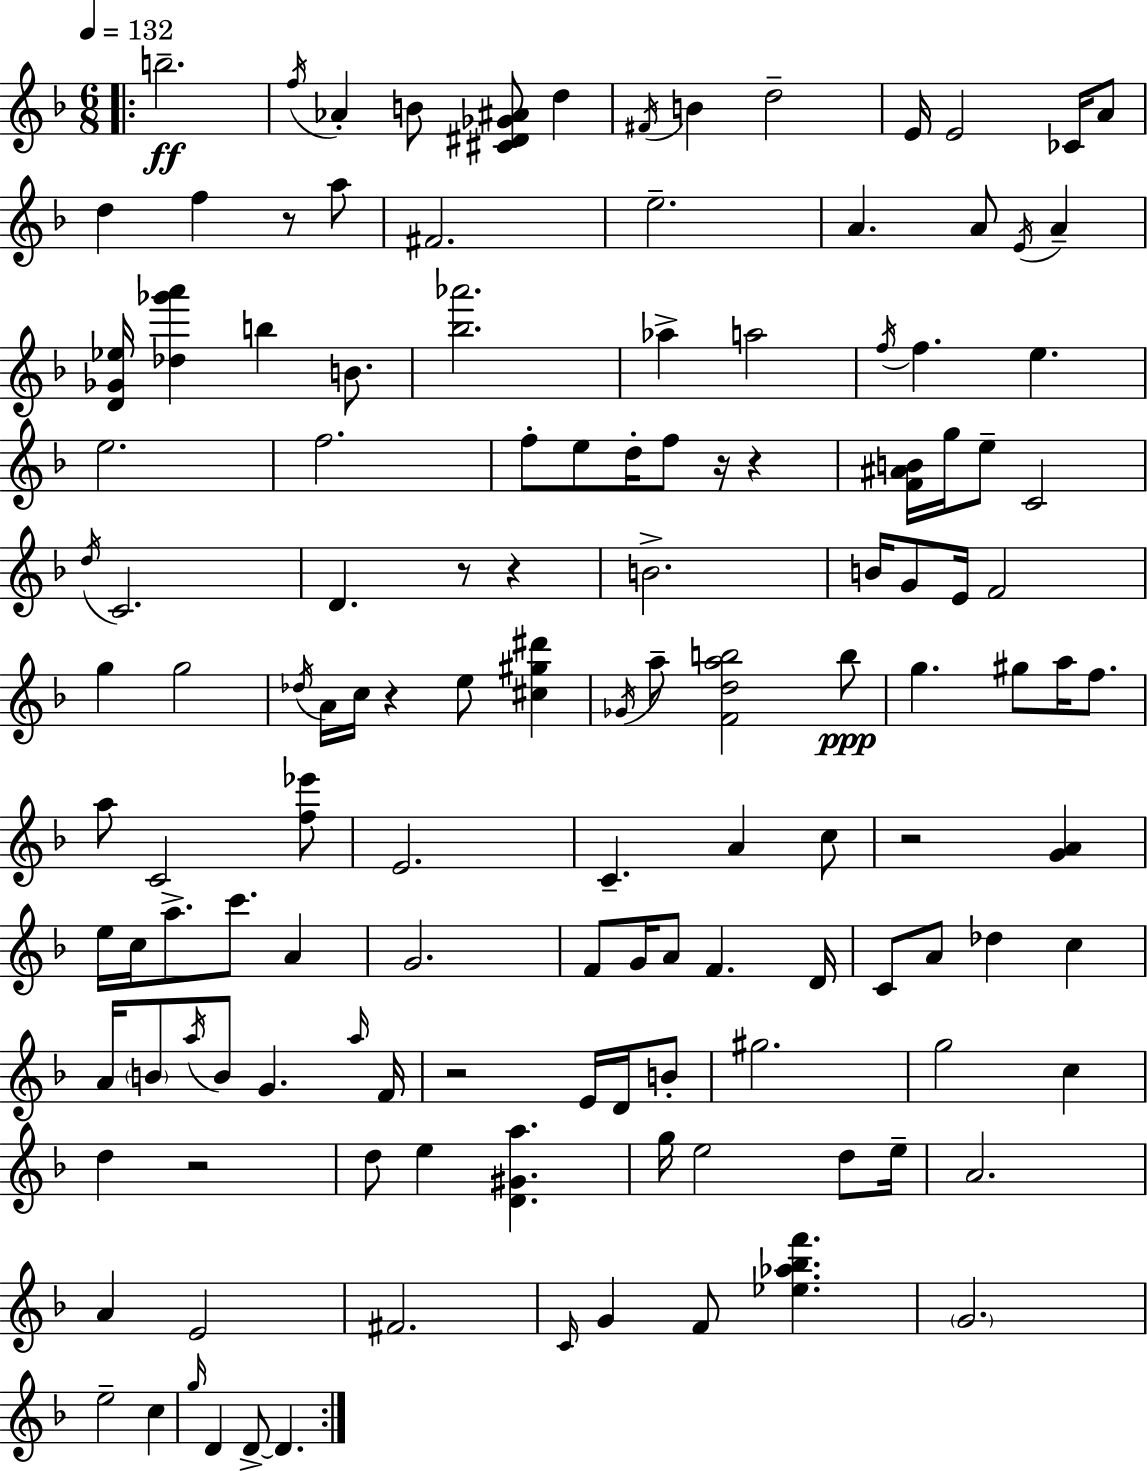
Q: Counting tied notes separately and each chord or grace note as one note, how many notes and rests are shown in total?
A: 133